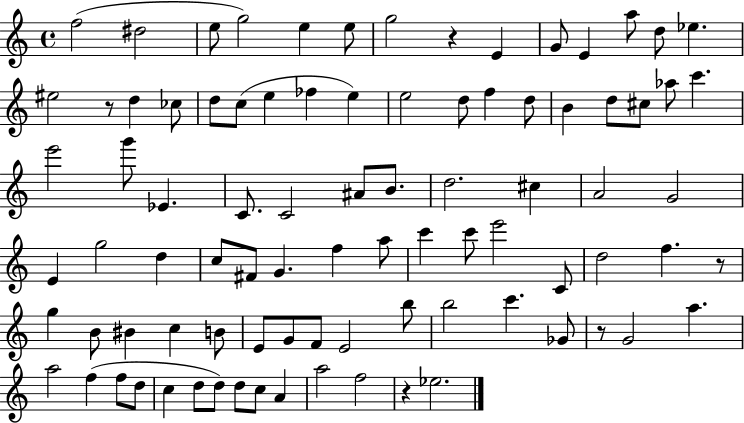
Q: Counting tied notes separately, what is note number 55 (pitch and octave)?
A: F5